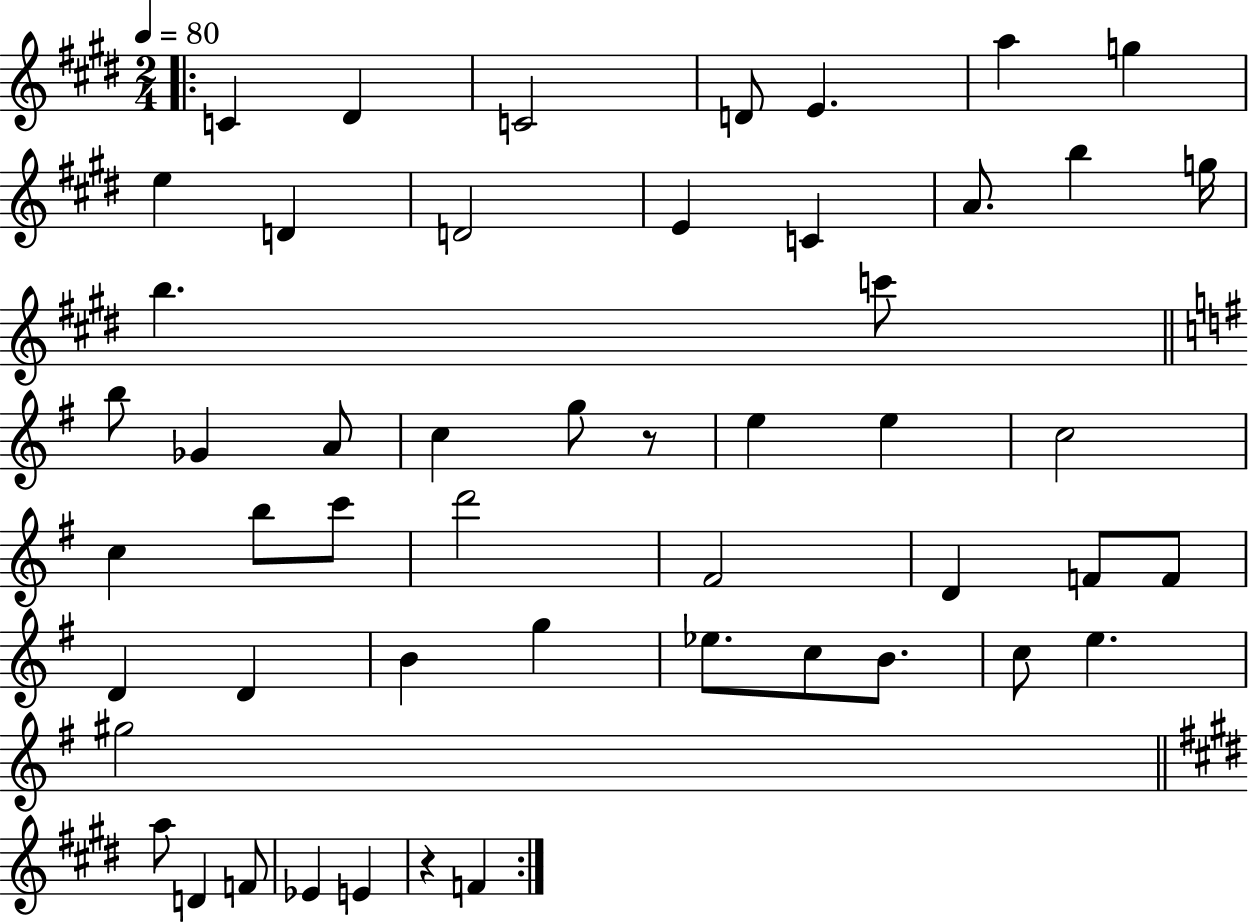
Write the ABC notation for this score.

X:1
T:
M:2/4
L:1/8
Q:1/4=80
K:E
|: =C2 D2 | =C4 | =D E3 | a2 =g2 |
e2 =D2 | =D4 | E2 =C2 | A3/2 b2 =g/2 |
b3 =c' ||
K:Em
b _G2 A | c2 g z | e2 e2 | c4 |
c2 b c' | d'4 | F4 | D2 =F =F |
D2 D2 | B2 g2 | _e3/2 c B3/2 | c e3 |
^g4 ||
K:E
a =D2 =F | _E2 =E2 | z2 =F2 :|